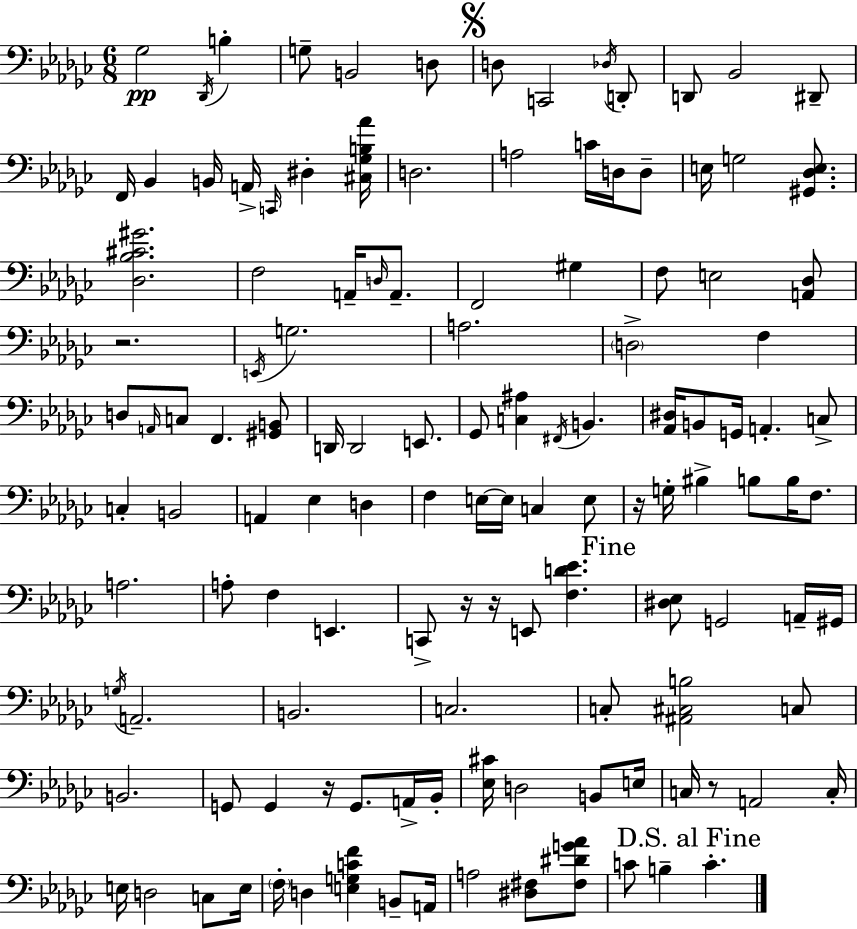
Gb3/h {Db2/s} B3/q G3/e B2/h D3/e D3/e C2/h {Db3/s} D2/e D2/e Bb2/h D#2/e F2/s Bb2/q B2/s A2/s {C2/s} D#3/q [C#3,Gb3,B3,Ab4]/s D3/h. A3/h C4/s D3/s D3/e E3/s G3/h [G#2,Db3,E3]/e. [Db3,Bb3,C#4,G#4]/h. F3/h A2/s {D3/s} A2/e. F2/h G#3/q F3/e E3/h [A2,Db3]/e R/h. {E2/s} G3/h. A3/h. D3/h F3/q D3/e {A2/s} C3/e F2/q. [G#2,B2]/e D2/s D2/h E2/e. Gb2/e [C3,A#3]/q {F#2/s} B2/q. [Ab2,D#3]/s B2/e G2/s A2/q. C3/e C3/q B2/h A2/q Eb3/q D3/q F3/q E3/s E3/s C3/q E3/e R/s G3/s B#3/q B3/e B3/s F3/e. A3/h. A3/e F3/q E2/q. C2/e R/s R/s E2/e [F3,D4,Eb4]/q. [D#3,Eb3]/e G2/h A2/s G#2/s {G3/s} A2/h. B2/h. C3/h. C3/e [A#2,C#3,B3]/h C3/e B2/h. G2/e G2/q R/s G2/e. A2/s Bb2/s [Eb3,C#4]/s D3/h B2/e E3/s C3/s R/e A2/h C3/s E3/s D3/h C3/e E3/s F3/s D3/q [E3,G3,C4,F4]/q B2/e A2/s A3/h [D#3,F#3]/e [F#3,D#4,G4,Ab4]/e C4/e B3/q C4/q.